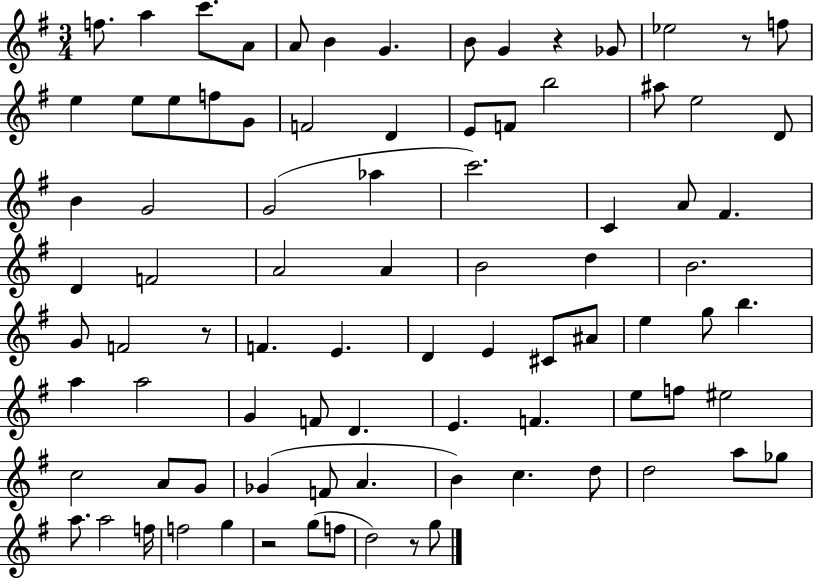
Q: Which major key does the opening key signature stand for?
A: G major